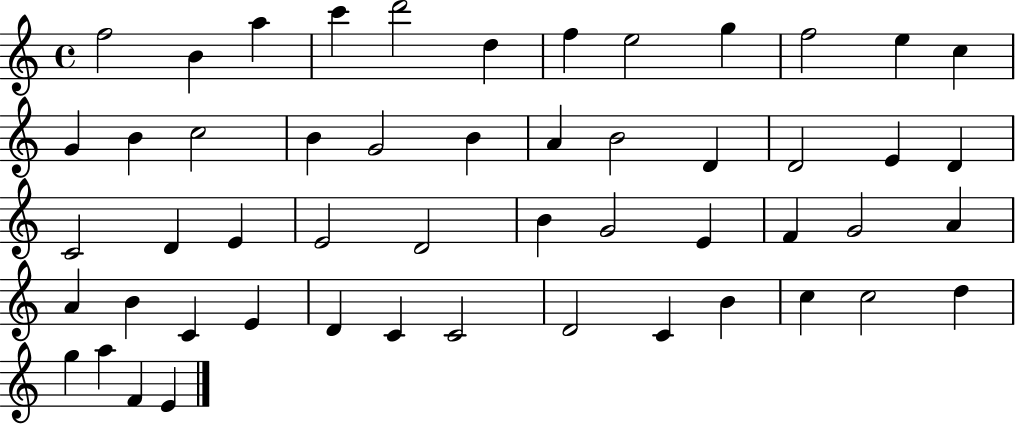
F5/h B4/q A5/q C6/q D6/h D5/q F5/q E5/h G5/q F5/h E5/q C5/q G4/q B4/q C5/h B4/q G4/h B4/q A4/q B4/h D4/q D4/h E4/q D4/q C4/h D4/q E4/q E4/h D4/h B4/q G4/h E4/q F4/q G4/h A4/q A4/q B4/q C4/q E4/q D4/q C4/q C4/h D4/h C4/q B4/q C5/q C5/h D5/q G5/q A5/q F4/q E4/q